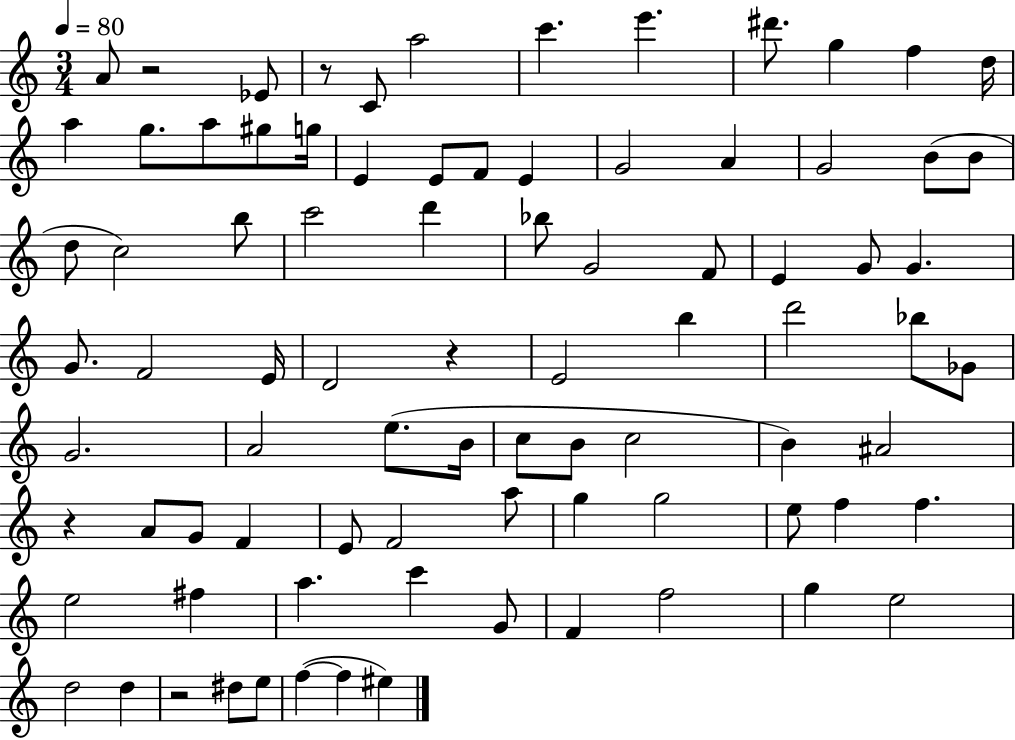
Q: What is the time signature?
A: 3/4